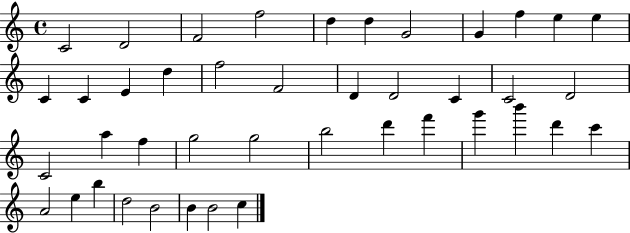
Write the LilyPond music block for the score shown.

{
  \clef treble
  \time 4/4
  \defaultTimeSignature
  \key c \major
  c'2 d'2 | f'2 f''2 | d''4 d''4 g'2 | g'4 f''4 e''4 e''4 | \break c'4 c'4 e'4 d''4 | f''2 f'2 | d'4 d'2 c'4 | c'2 d'2 | \break c'2 a''4 f''4 | g''2 g''2 | b''2 d'''4 f'''4 | g'''4 b'''4 d'''4 c'''4 | \break a'2 e''4 b''4 | d''2 b'2 | b'4 b'2 c''4 | \bar "|."
}